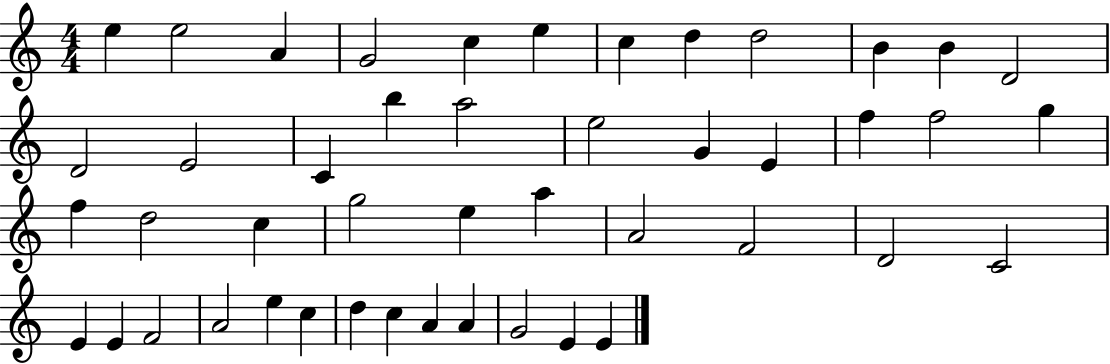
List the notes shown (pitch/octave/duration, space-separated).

E5/q E5/h A4/q G4/h C5/q E5/q C5/q D5/q D5/h B4/q B4/q D4/h D4/h E4/h C4/q B5/q A5/h E5/h G4/q E4/q F5/q F5/h G5/q F5/q D5/h C5/q G5/h E5/q A5/q A4/h F4/h D4/h C4/h E4/q E4/q F4/h A4/h E5/q C5/q D5/q C5/q A4/q A4/q G4/h E4/q E4/q